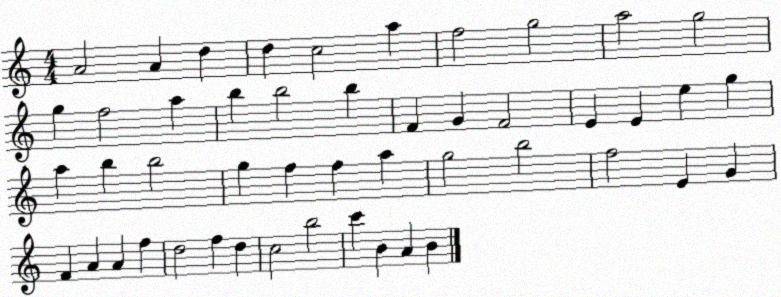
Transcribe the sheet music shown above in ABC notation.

X:1
T:
M:4/4
L:1/8
K:C
A4 A2 d2 | d2 c4 a2 | f4 g4 | a4 g4 |
g2 f4 a2 | b2 b4 b2 | F2 G2 F4 | E2 E2 e2 g2 |
a2 b2 b4 | g2 f2 f2 a2 | g4 b4 | f4 E2 G2 |
F2 A2 A2 f2 | d4 f2 d2 | c4 b4 | c'2 B2 A2 B2 |]